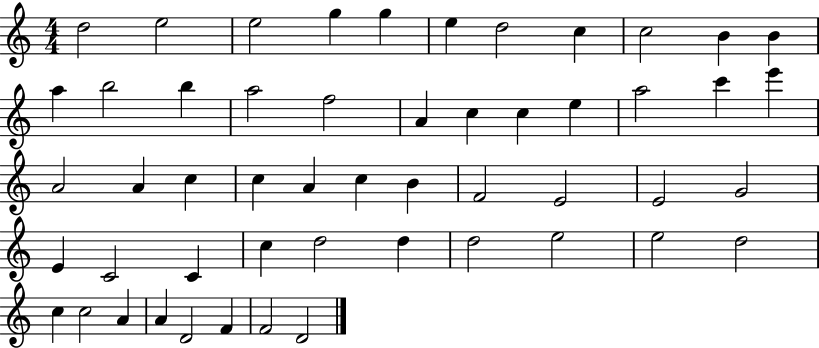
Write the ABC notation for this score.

X:1
T:
M:4/4
L:1/8
K:C
d4 e4 | e4 g2 g2 | e2 d4 c2 | c4 B2 B2 |
a2 b4 b2 | a4 f4 | A2 c2 c2 e2 | a4 c'2 e'2 |
A4 A2 c2 | c2 A2 c2 B2 | F4 E4 | E4 G4 |
E2 C4 C2 | c2 d4 d2 | d4 e4 | e4 d4 |
c2 c4 A2 | A2 D4 F2 | F4 D4 |]